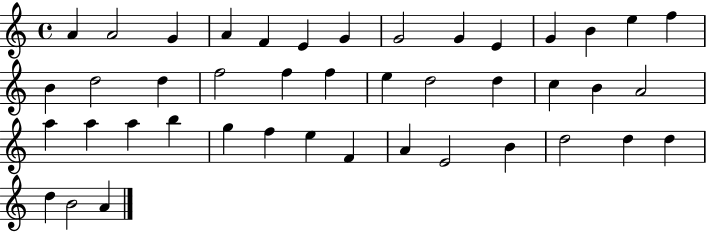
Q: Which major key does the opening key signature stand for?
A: C major